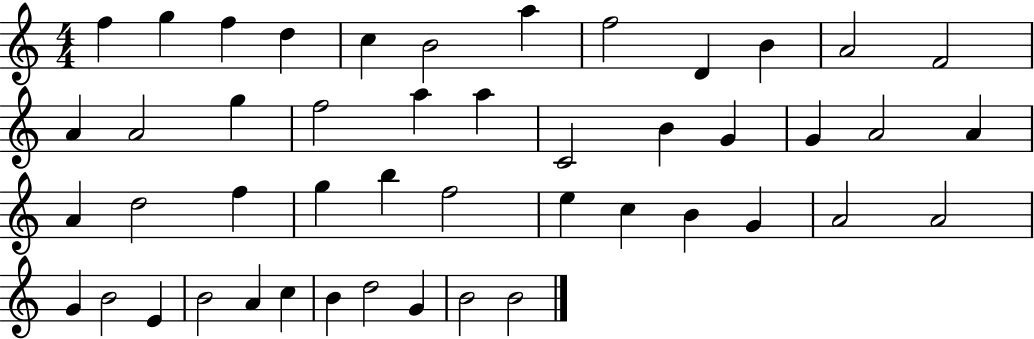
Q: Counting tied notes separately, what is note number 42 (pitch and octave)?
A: C5